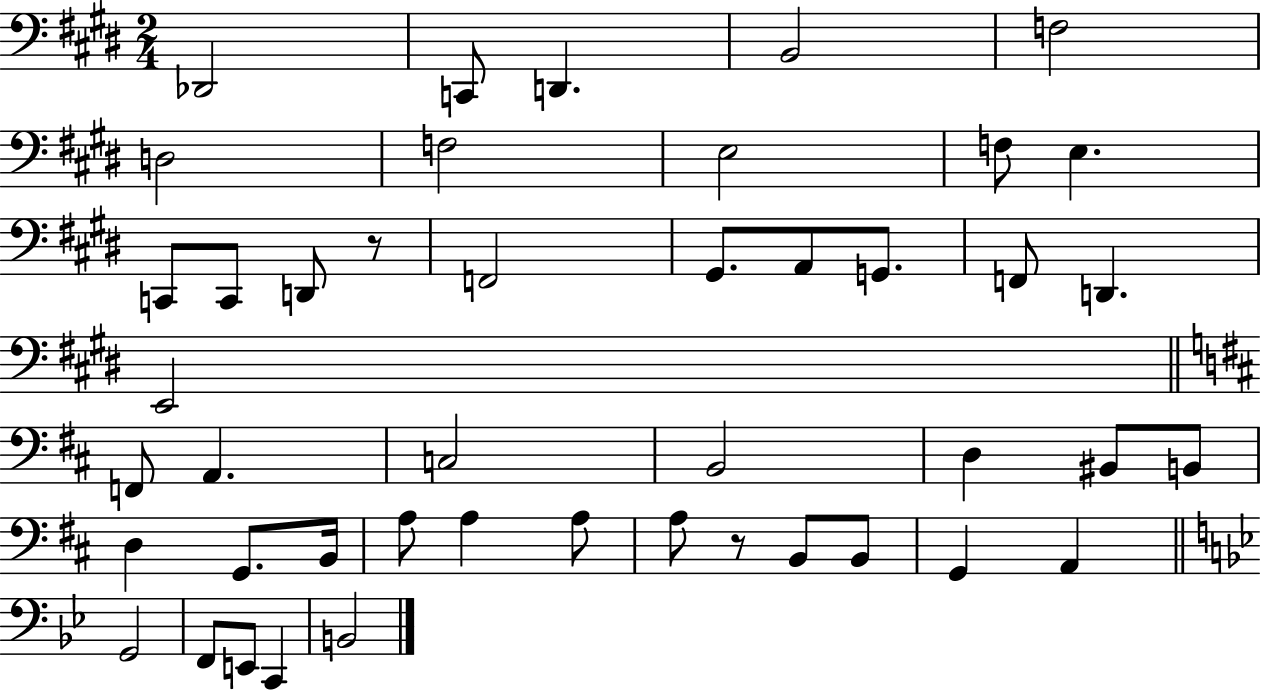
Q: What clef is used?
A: bass